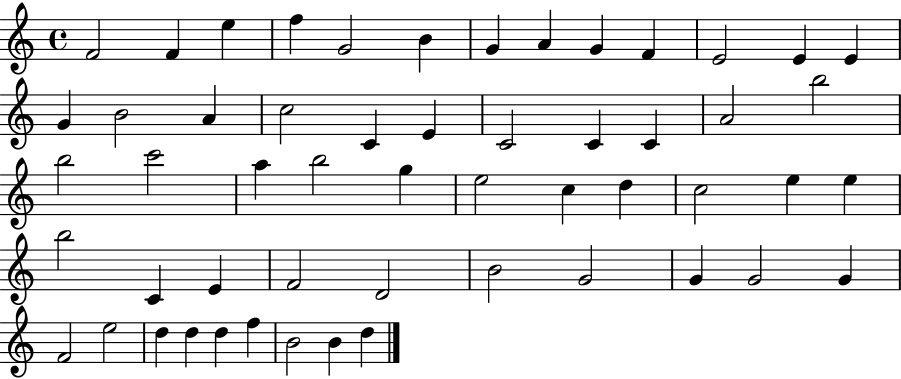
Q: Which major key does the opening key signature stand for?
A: C major